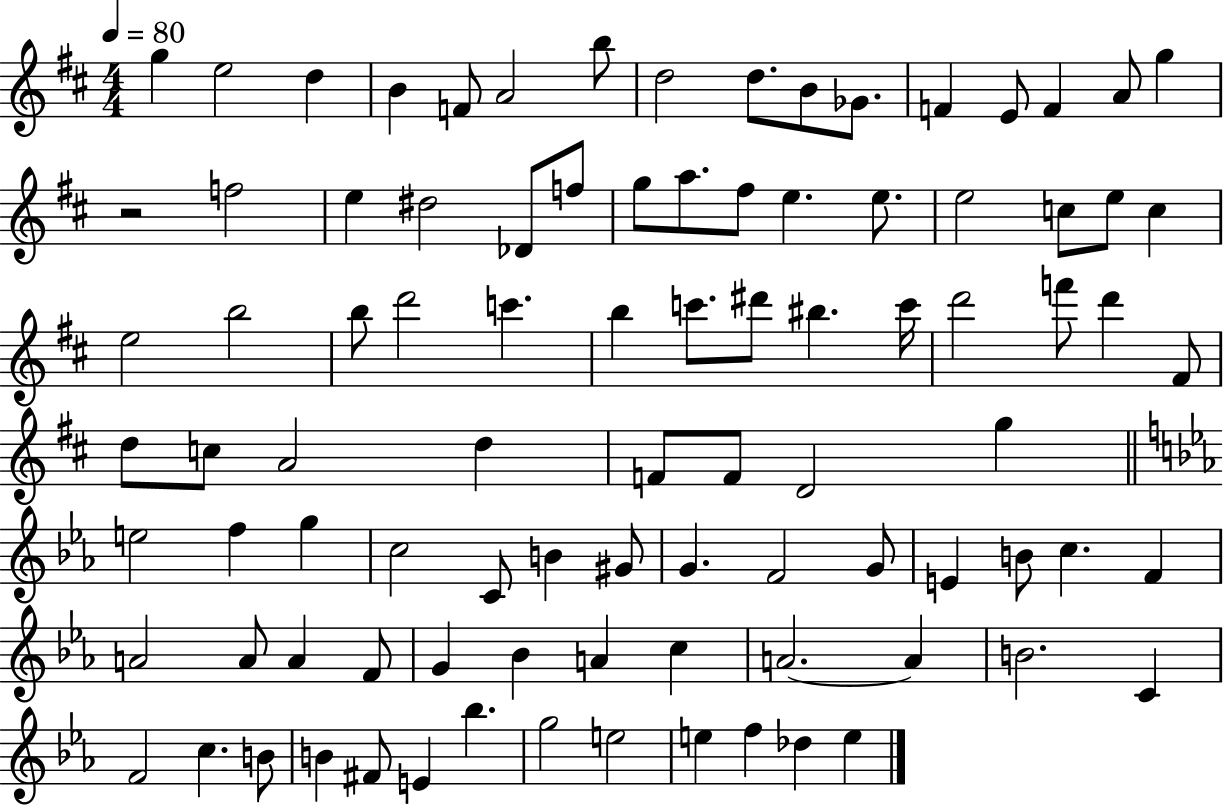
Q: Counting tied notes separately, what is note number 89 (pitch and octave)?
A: F5